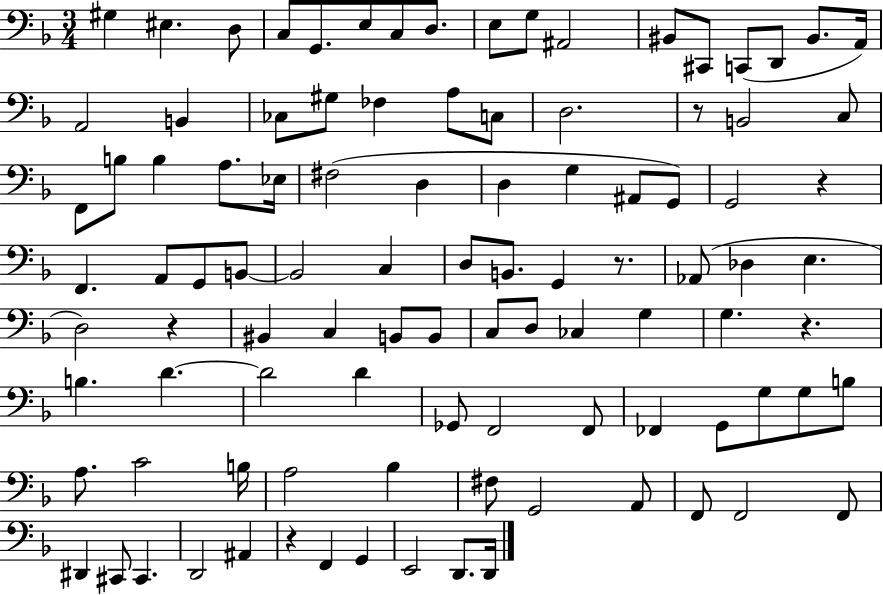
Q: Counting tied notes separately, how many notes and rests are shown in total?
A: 100